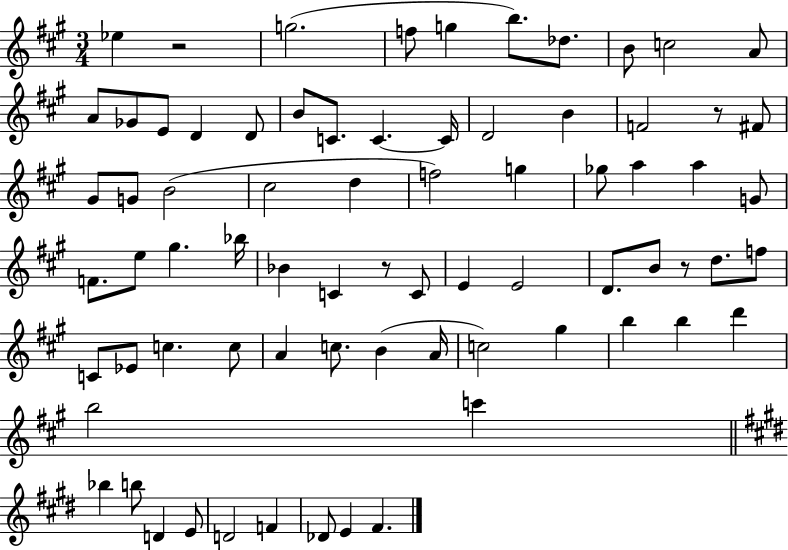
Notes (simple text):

Eb5/q R/h G5/h. F5/e G5/q B5/e. Db5/e. B4/e C5/h A4/e A4/e Gb4/e E4/e D4/q D4/e B4/e C4/e. C4/q. C4/s D4/h B4/q F4/h R/e F#4/e G#4/e G4/e B4/h C#5/h D5/q F5/h G5/q Gb5/e A5/q A5/q G4/e F4/e. E5/e G#5/q. Bb5/s Bb4/q C4/q R/e C4/e E4/q E4/h D4/e. B4/e R/e D5/e. F5/e C4/e Eb4/e C5/q. C5/e A4/q C5/e. B4/q A4/s C5/h G#5/q B5/q B5/q D6/q B5/h C6/q Bb5/q B5/e D4/q E4/e D4/h F4/q Db4/e E4/q F#4/q.